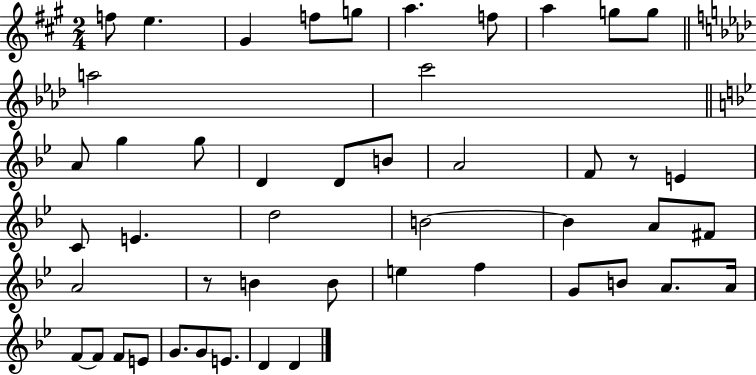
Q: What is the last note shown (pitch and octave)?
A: D4